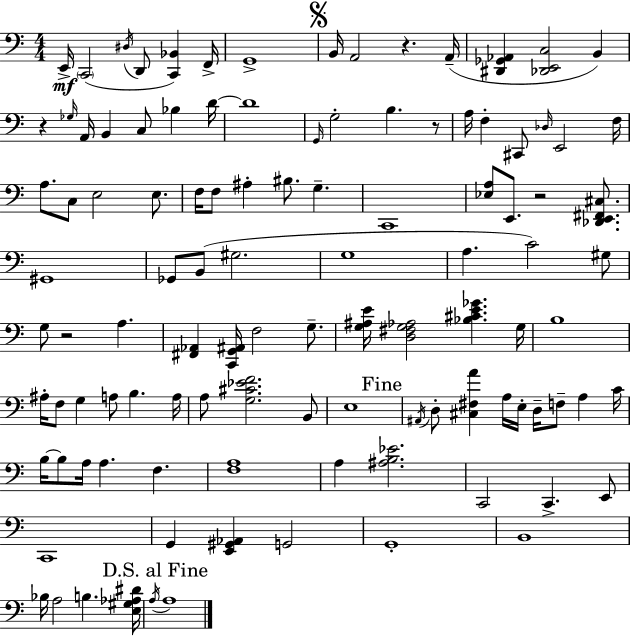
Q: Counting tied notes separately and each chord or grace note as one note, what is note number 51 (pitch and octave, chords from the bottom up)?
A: G3